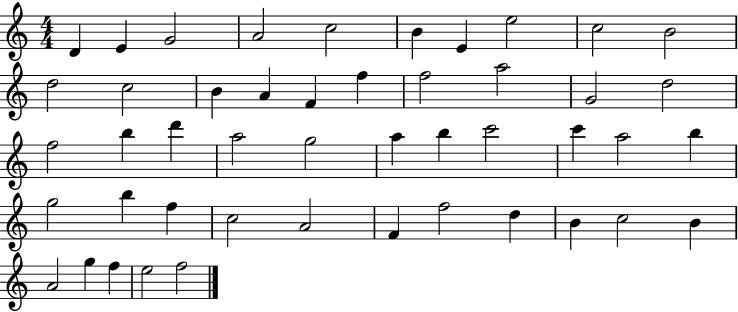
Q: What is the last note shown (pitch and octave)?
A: F5